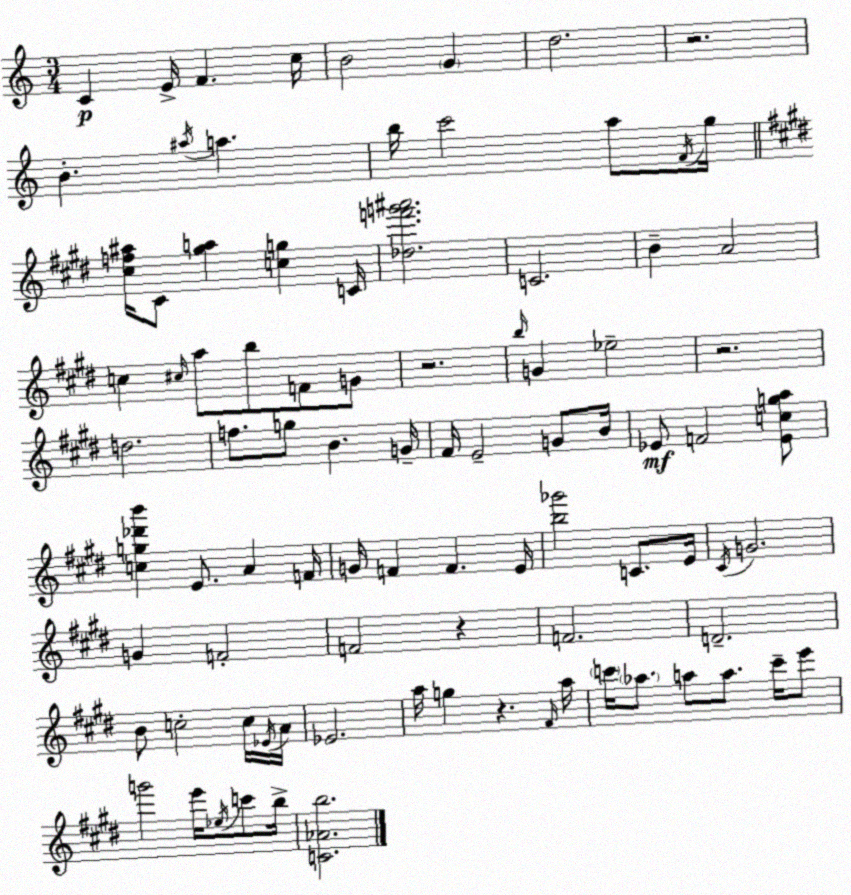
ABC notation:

X:1
T:
M:3/4
L:1/8
K:C
!p!C2 !accent!E/2 F3 c/2 | B4 G2 | d6 | z6 |
.B3 {/^a/2} =a3 | b/2 c'4 a {/F/2} g/2 ||
K:E
[c=f^a]/2 C [g=a]2 [=c=g]2 =C/2 | [_d=f'=g'^a']6 | =C6 | !tenuto!B2 A4 |
=c2 {^c/2} a b =F =G | z6 | {b/2} =G2 !tenuto!_e4 | z6 |
=d6 | =f3/2 =g B3 !tenuto!=G/2 | F/2 !tenuto!E4 =G B/2 | !mf!_E =F4 [_E=c=ga] |
[=c=g_d'b']2 E3/2 A2 =F/2 | =G/2 =F2 =F3 E/2 | [b_g']4 =C3/2 E/2 | {/C/2} =G6 |
=G2 .=F4 | =F4 z2 | =F6 | !tenuto!=D6 |
B .=c4 =c/2 {/_E/2} A/2 | _E6 | a/2 =g2 z3 {F/2} a/2 | =c'/2 _a3/2 =a =a3/2 !tenuto!=c'/2 e' |
=g'4 e'/2 {/_e/2} =c' !accent!b/2 | [=C_Ab]6 |]